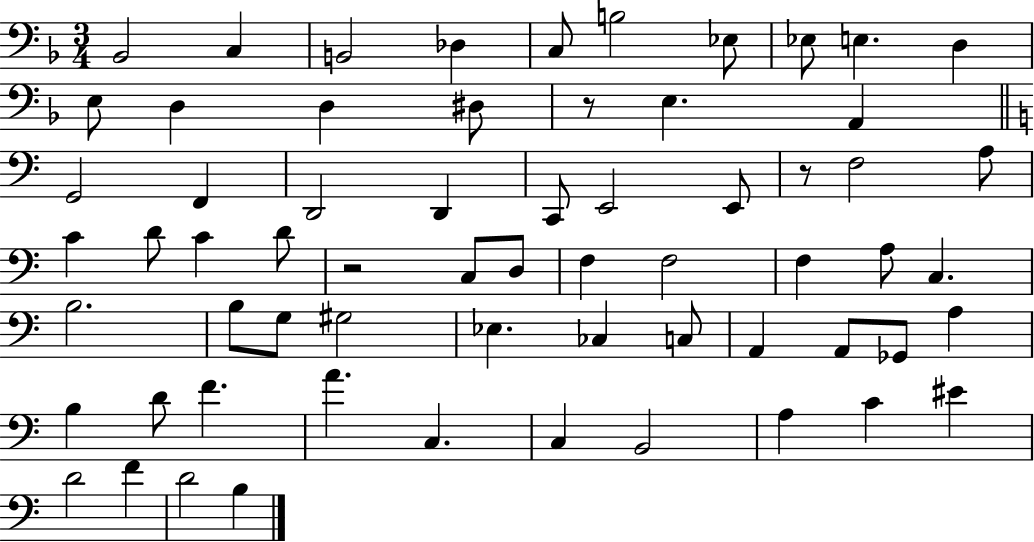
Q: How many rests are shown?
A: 3